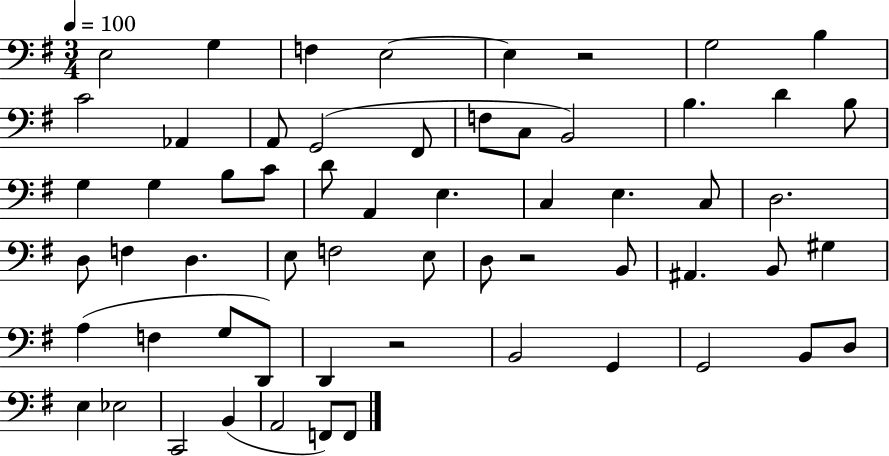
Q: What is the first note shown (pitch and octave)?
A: E3